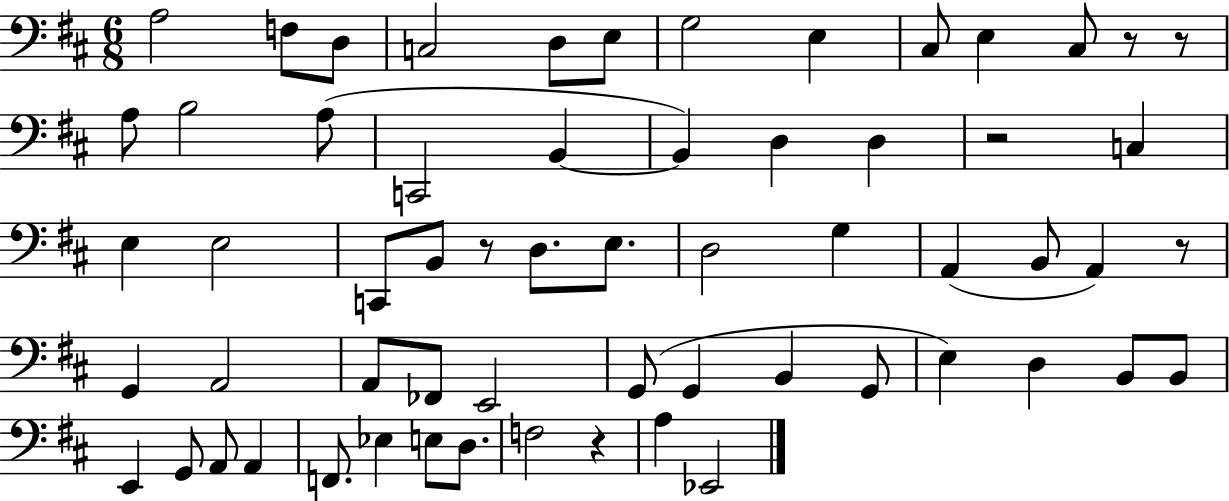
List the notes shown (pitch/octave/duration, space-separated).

A3/h F3/e D3/e C3/h D3/e E3/e G3/h E3/q C#3/e E3/q C#3/e R/e R/e A3/e B3/h A3/e C2/h B2/q B2/q D3/q D3/q R/h C3/q E3/q E3/h C2/e B2/e R/e D3/e. E3/e. D3/h G3/q A2/q B2/e A2/q R/e G2/q A2/h A2/e Fb2/e E2/h G2/e G2/q B2/q G2/e E3/q D3/q B2/e B2/e E2/q G2/e A2/e A2/q F2/e. Eb3/q E3/e D3/e. F3/h R/q A3/q Eb2/h